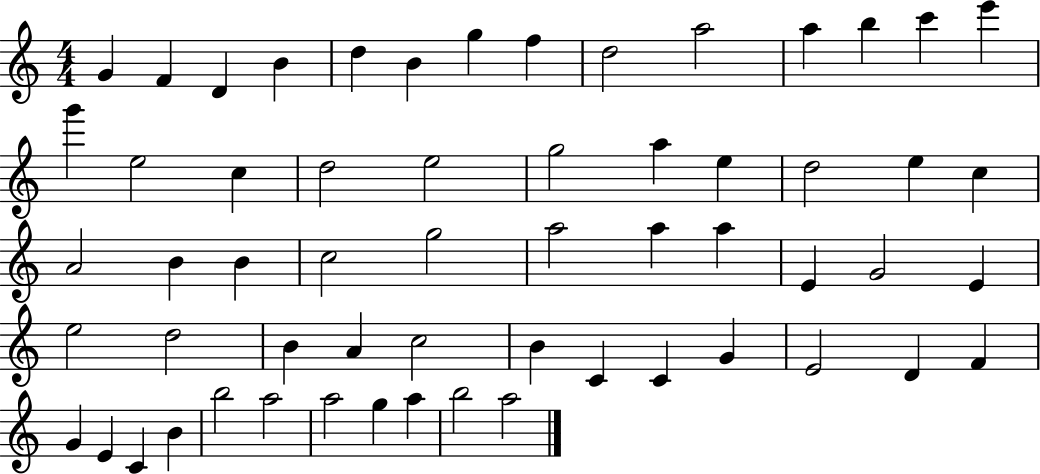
G4/q F4/q D4/q B4/q D5/q B4/q G5/q F5/q D5/h A5/h A5/q B5/q C6/q E6/q G6/q E5/h C5/q D5/h E5/h G5/h A5/q E5/q D5/h E5/q C5/q A4/h B4/q B4/q C5/h G5/h A5/h A5/q A5/q E4/q G4/h E4/q E5/h D5/h B4/q A4/q C5/h B4/q C4/q C4/q G4/q E4/h D4/q F4/q G4/q E4/q C4/q B4/q B5/h A5/h A5/h G5/q A5/q B5/h A5/h